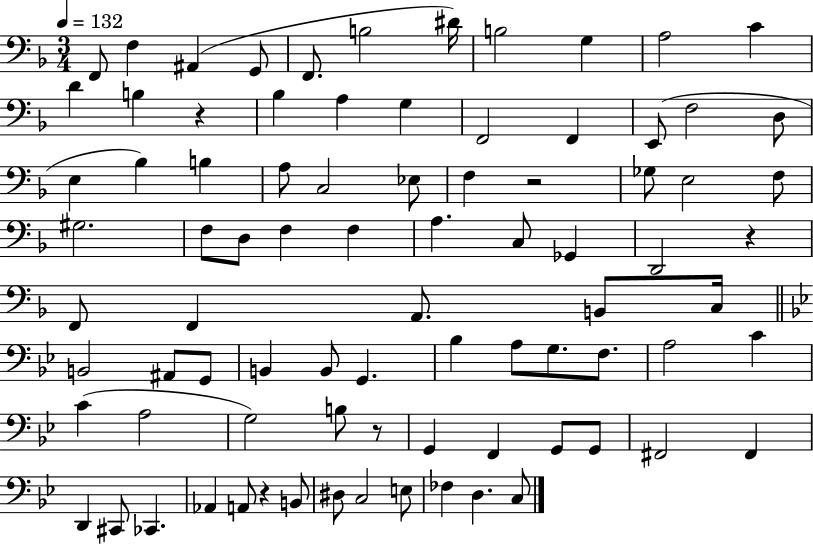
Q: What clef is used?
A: bass